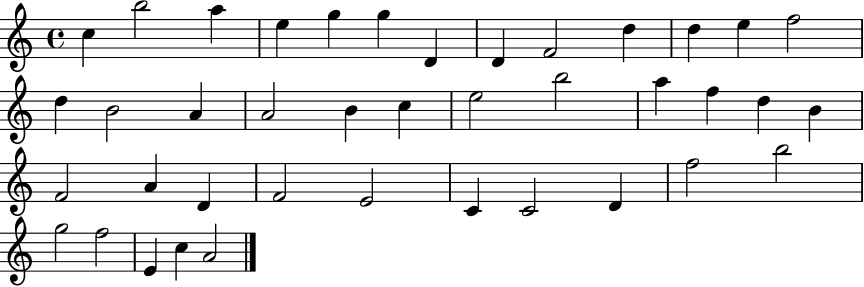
{
  \clef treble
  \time 4/4
  \defaultTimeSignature
  \key c \major
  c''4 b''2 a''4 | e''4 g''4 g''4 d'4 | d'4 f'2 d''4 | d''4 e''4 f''2 | \break d''4 b'2 a'4 | a'2 b'4 c''4 | e''2 b''2 | a''4 f''4 d''4 b'4 | \break f'2 a'4 d'4 | f'2 e'2 | c'4 c'2 d'4 | f''2 b''2 | \break g''2 f''2 | e'4 c''4 a'2 | \bar "|."
}